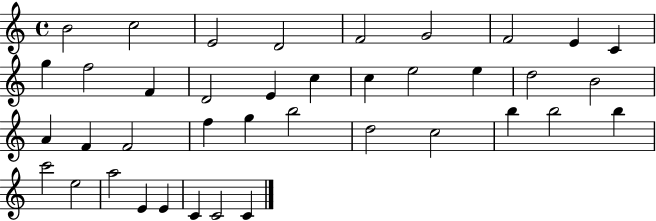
{
  \clef treble
  \time 4/4
  \defaultTimeSignature
  \key c \major
  b'2 c''2 | e'2 d'2 | f'2 g'2 | f'2 e'4 c'4 | \break g''4 f''2 f'4 | d'2 e'4 c''4 | c''4 e''2 e''4 | d''2 b'2 | \break a'4 f'4 f'2 | f''4 g''4 b''2 | d''2 c''2 | b''4 b''2 b''4 | \break c'''2 e''2 | a''2 e'4 e'4 | c'4 c'2 c'4 | \bar "|."
}